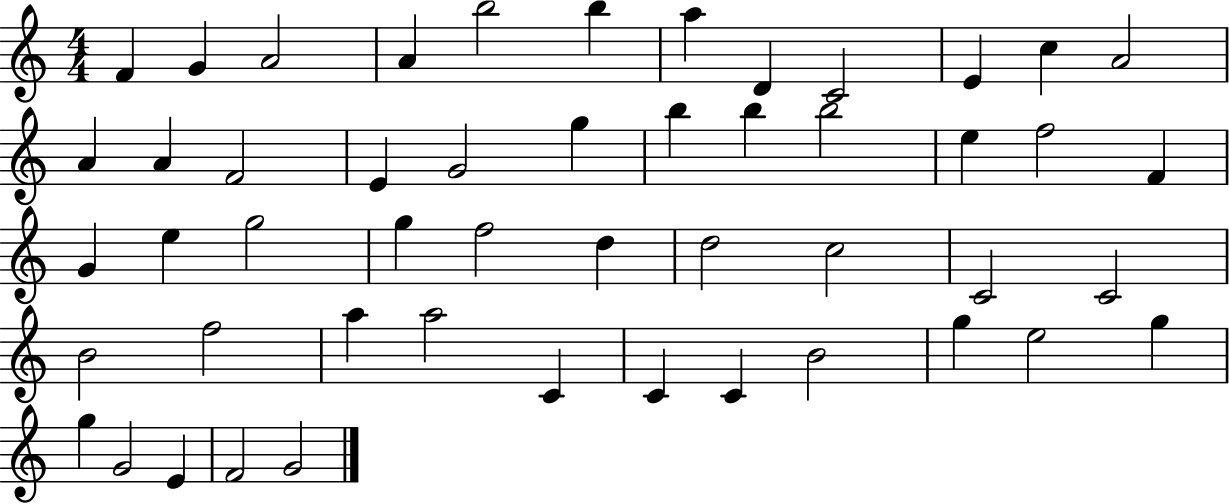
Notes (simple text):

F4/q G4/q A4/h A4/q B5/h B5/q A5/q D4/q C4/h E4/q C5/q A4/h A4/q A4/q F4/h E4/q G4/h G5/q B5/q B5/q B5/h E5/q F5/h F4/q G4/q E5/q G5/h G5/q F5/h D5/q D5/h C5/h C4/h C4/h B4/h F5/h A5/q A5/h C4/q C4/q C4/q B4/h G5/q E5/h G5/q G5/q G4/h E4/q F4/h G4/h